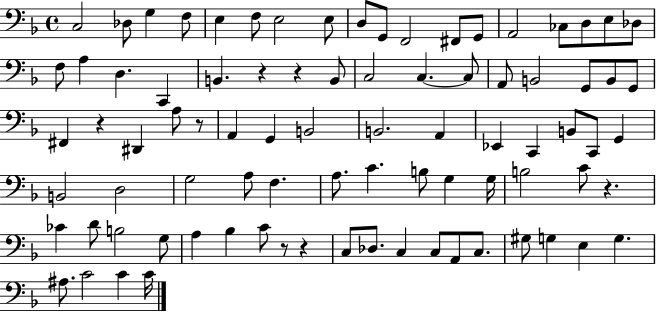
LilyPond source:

{
  \clef bass
  \time 4/4
  \defaultTimeSignature
  \key f \major
  c2 des8 g4 f8 | e4 f8 e2 e8 | d8 g,8 f,2 fis,8 g,8 | a,2 ces8 d8 e8 des8 | \break f8 a4 d4. c,4 | b,4. r4 r4 b,8 | c2 c4.~ c8 | a,8 b,2 g,8 b,8 g,8 | \break fis,4 r4 dis,4 a8 r8 | a,4 g,4 b,2 | b,2. a,4 | ees,4 c,4 b,8 c,8 g,4 | \break b,2 d2 | g2 a8 f4. | a8. c'4. b8 g4 g16 | b2 c'8 r4. | \break ces'4 d'8 b2 g8 | a4 bes4 c'8 r8 r4 | c8 des8. c4 c8 a,8 c8. | gis8 g4 e4 g4. | \break ais8. c'2 c'4 c'16 | \bar "|."
}